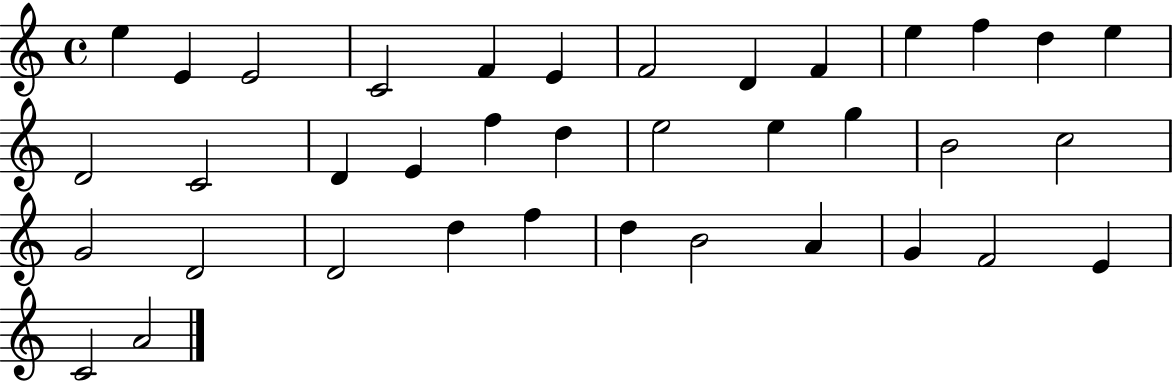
E5/q E4/q E4/h C4/h F4/q E4/q F4/h D4/q F4/q E5/q F5/q D5/q E5/q D4/h C4/h D4/q E4/q F5/q D5/q E5/h E5/q G5/q B4/h C5/h G4/h D4/h D4/h D5/q F5/q D5/q B4/h A4/q G4/q F4/h E4/q C4/h A4/h